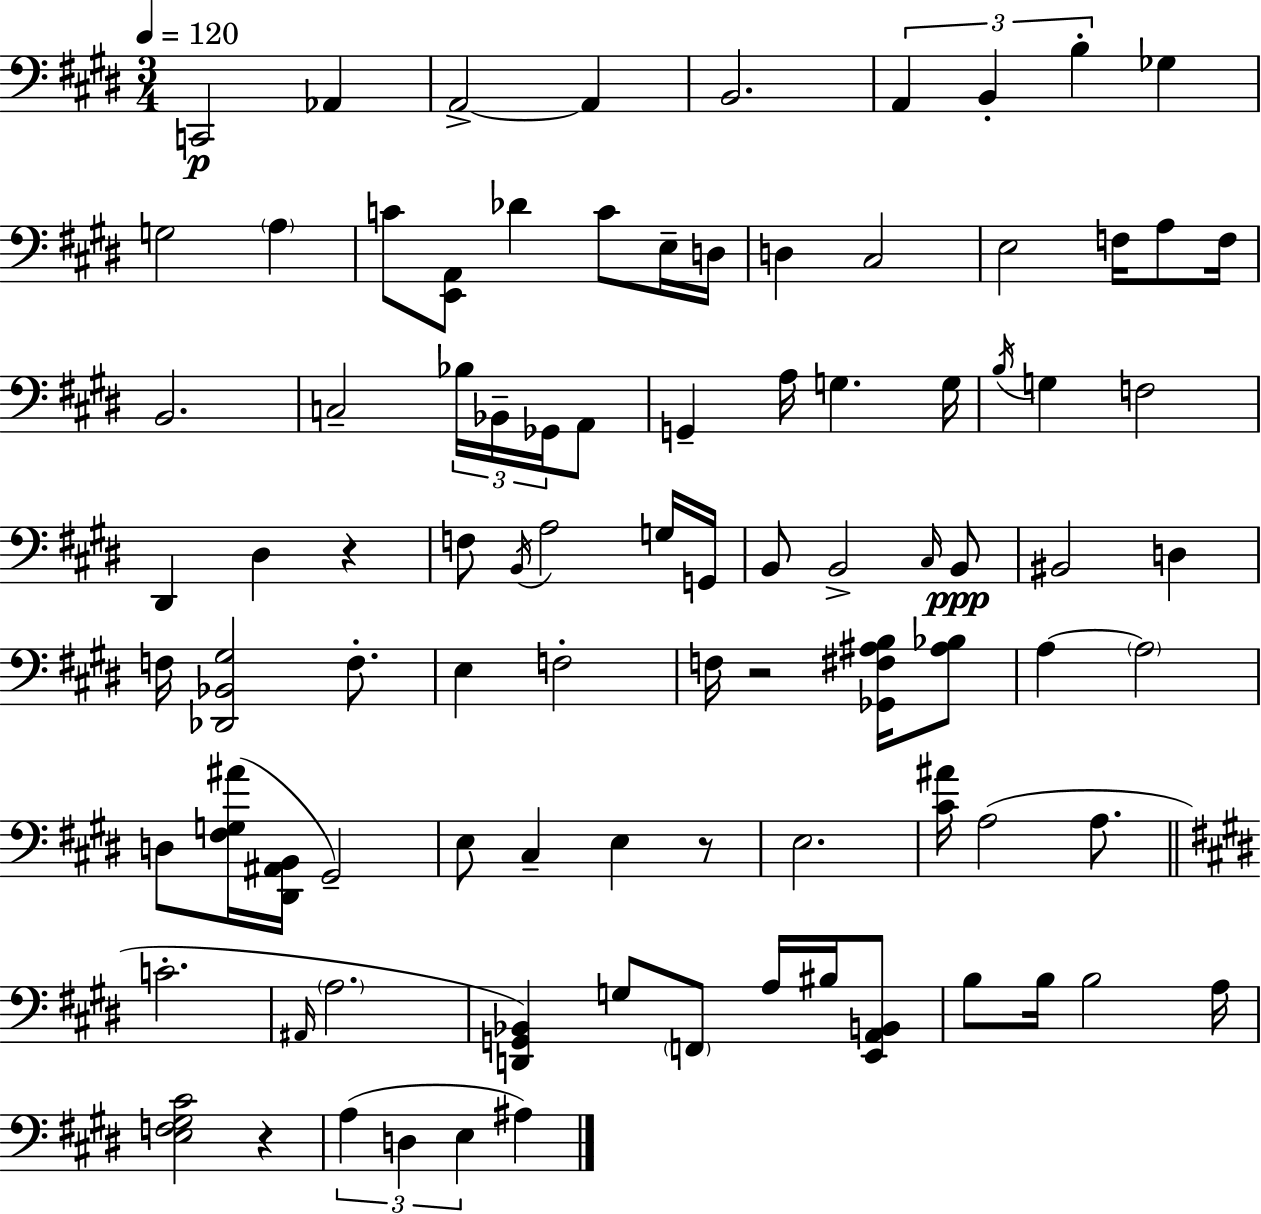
{
  \clef bass
  \numericTimeSignature
  \time 3/4
  \key e \major
  \tempo 4 = 120
  c,2\p aes,4 | a,2->~ a,4 | b,2. | \tuplet 3/2 { a,4 b,4-. b4-. } ges4 | \break g2 \parenthesize a4 | c'8 <e, a,>8 des'4 c'8 e16-- d16 | d4 cis2 | e2 f16 a8 f16 | \break b,2. | c2-- \tuplet 3/2 { bes16 bes,16-- ges,16 } a,8 | g,4-- a16 g4. g16 | \acciaccatura { b16 } g4 f2 | \break dis,4 dis4 r4 | f8 \acciaccatura { b,16 } a2 g16 g,16 | b,8 b,2-> \grace { cis16 }\ppp b,8 | bis,2 d4 | \break f16 <des, bes, gis>2 f8.-. | e4 f2-. | f16 r2 <ges, fis ais b>16 <ais bes>8 | a4~ \parenthesize a2 | \break d8 <fis g ais'>16( <dis, ais, b,>16 gis,2--) | e8 cis4-- e4 r8 | e2. | <cis' ais'>16 a2( a8. | \break \bar "||" \break \key e \major c'2.-. | \grace { ais,16 } \parenthesize a2. | <d, g, bes,>4) g8 \parenthesize f,8 a16 bis16 <e, a, b,>8 | b8 b16 b2 a16 | \break <e f gis cis'>2 r4 | \tuplet 3/2 { a4( d4 e4 } ais4) | \bar "|."
}